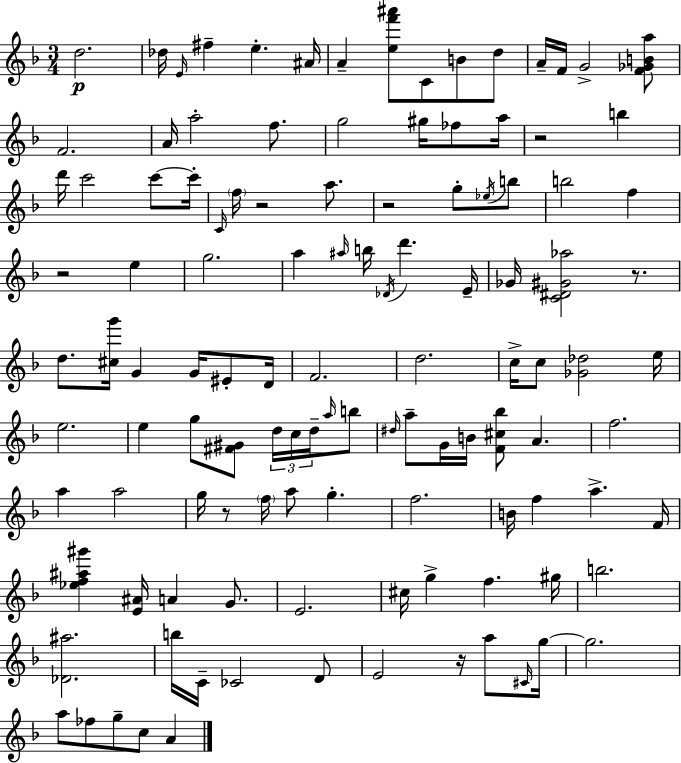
D5/h. Db5/s {E4/s} F#5/q E5/q. A#4/s A4/q [E5,F6,A#6]/e C4/e B4/e D5/e A4/s F4/s G4/h [F4,Gb4,B4,A5]/e F4/h. A4/s A5/h F5/e. G5/h G#5/s Fb5/e A5/s R/h B5/q D6/s C6/h C6/e C6/s {C4/s} F5/s R/h A5/e. R/h G5/e {Eb5/s} B5/e B5/h F5/q R/h E5/q G5/h. A5/q {A#5/s} B5/s {Db4/s} D6/q. E4/s Gb4/s [C4,D#4,G#4,Ab5]/h R/e. D5/e. [C#5,G6]/s G4/q G4/s E#4/e D4/s F4/h. D5/h. C5/s C5/e [Gb4,Db5]/h E5/s E5/h. E5/q G5/e [F#4,G#4]/e 3(D5/s C5/s D5/s) {A5/s} B5/e {D#5/s} A5/e G4/s B4/s [F4,C#5,Bb5]/e A4/q. F5/h. A5/q A5/h G5/s R/e F5/s A5/e G5/q. F5/h. B4/s F5/q A5/q. F4/s [Eb5,F5,A#5,G#6]/q [E4,A#4]/s A4/q G4/e. E4/h. C#5/s G5/q F5/q. G#5/s B5/h. [Db4,A#5]/h. B5/s C4/s Cb4/h D4/e E4/h R/s A5/e {C#4/s} G5/s G5/h. A5/e Fb5/e G5/e C5/e A4/q